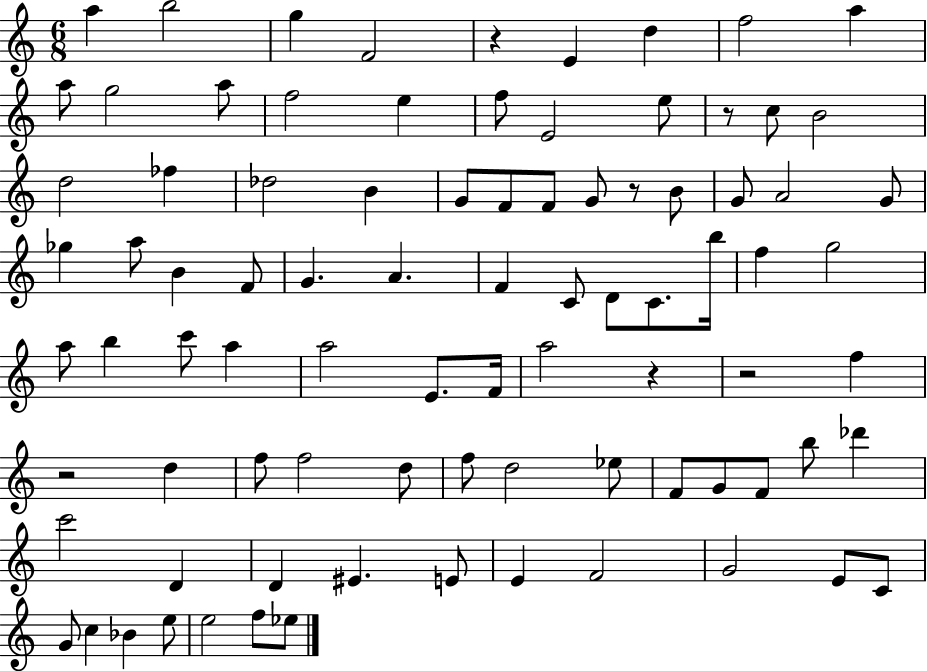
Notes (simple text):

A5/q B5/h G5/q F4/h R/q E4/q D5/q F5/h A5/q A5/e G5/h A5/e F5/h E5/q F5/e E4/h E5/e R/e C5/e B4/h D5/h Fb5/q Db5/h B4/q G4/e F4/e F4/e G4/e R/e B4/e G4/e A4/h G4/e Gb5/q A5/e B4/q F4/e G4/q. A4/q. F4/q C4/e D4/e C4/e. B5/s F5/q G5/h A5/e B5/q C6/e A5/q A5/h E4/e. F4/s A5/h R/q R/h F5/q R/h D5/q F5/e F5/h D5/e F5/e D5/h Eb5/e F4/e G4/e F4/e B5/e Db6/q C6/h D4/q D4/q E#4/q. E4/e E4/q F4/h G4/h E4/e C4/e G4/e C5/q Bb4/q E5/e E5/h F5/e Eb5/e